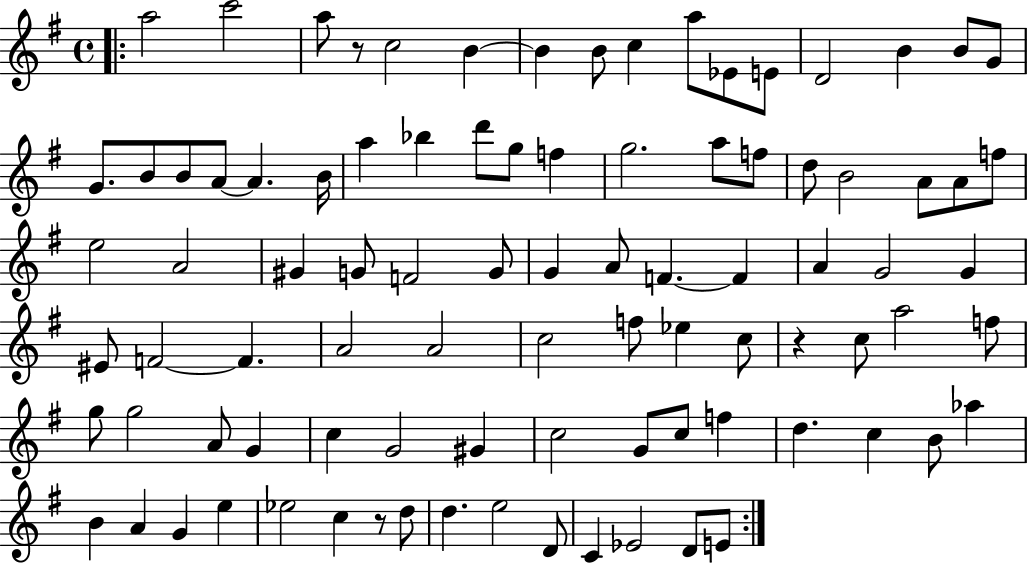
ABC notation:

X:1
T:
M:C
L:1/8
K:G
|: a4 c'4 | a z c4 B2- | B2 B c2 a _E =E | D4 B2 B G |
G3/2 B B A- A3 B/2 | a2 _b2 d' g =f2 | g6 a =f | d B4 A A =f |
e4 A4 | ^G2 =G =F4 =G | G2 A =F3- =F2 | A2 G4 G2 |
^E =F4- =F3 | A4 A4 | c4 =f _e2 c | z2 c a4 =f |
g g4 A G2 | c2 G4 ^G2 | c4 G c =f2 | d3 c2 B _a2 |
B2 A2 G2 e2 | _e4 c2 z d | d3 e4 D | C2 _E4 D =E :|